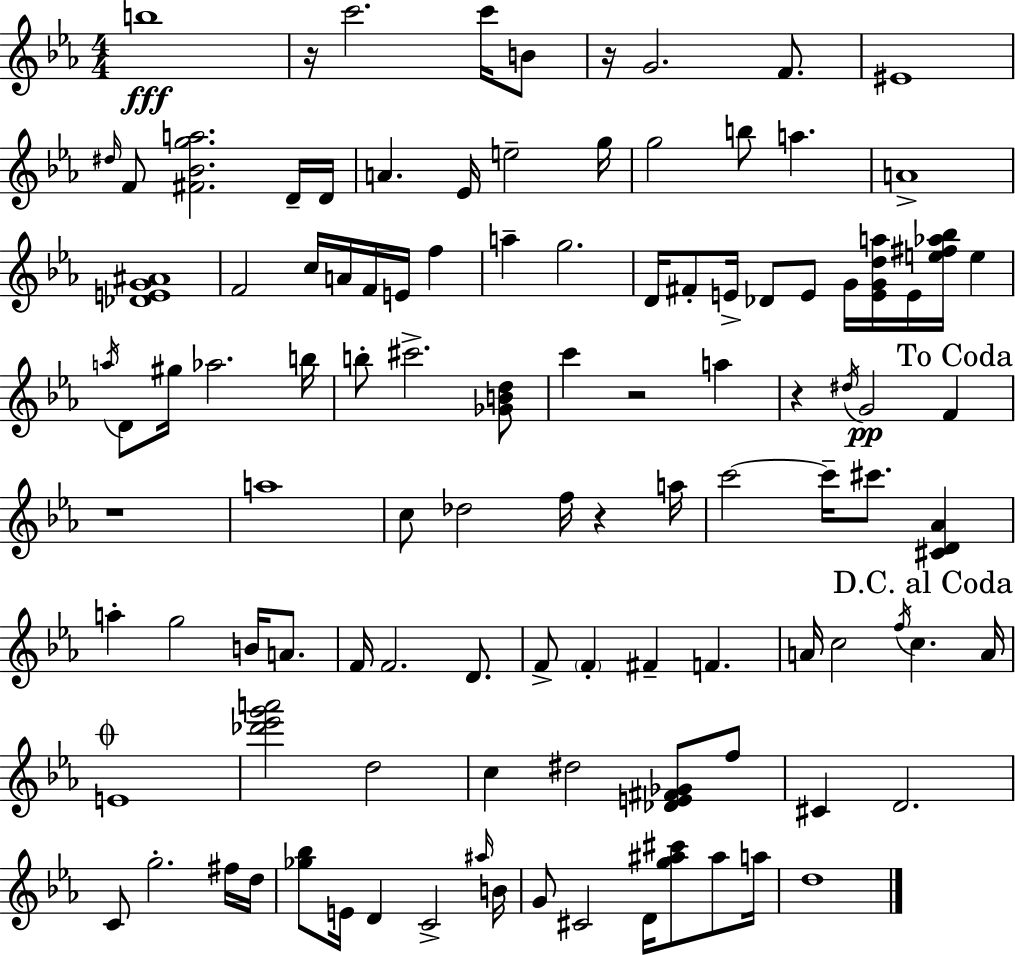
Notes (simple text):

B5/w R/s C6/h. C6/s B4/e R/s G4/h. F4/e. E#4/w {D#5/s} F4/e [F#4,Bb4,G5,A5]/h. D4/s D4/s A4/q. Eb4/s E5/h G5/s G5/h B5/e A5/q. A4/w [Db4,E4,G4,A#4]/w F4/h C5/s A4/s F4/s E4/s F5/q A5/q G5/h. D4/s F#4/e E4/s Db4/e E4/e G4/s [E4,G4,D5,A5]/s E4/s [E5,F#5,Ab5,Bb5]/s E5/q {A5/s} D4/e G#5/s Ab5/h. B5/s B5/e C#6/h. [Gb4,B4,D5]/e C6/q R/h A5/q R/q {D#5/s} G4/h F4/q R/w A5/w C5/e Db5/h F5/s R/q A5/s C6/h C6/s C#6/e. [C#4,D4,Ab4]/q A5/q G5/h B4/s A4/e. F4/s F4/h. D4/e. F4/e F4/q F#4/q F4/q. A4/s C5/h {F5/s} C5/q. A4/s E4/w [Db6,Eb6,G6,A6]/h D5/h C5/q D#5/h [Db4,E4,F#4,Gb4]/e F5/e C#4/q D4/h. C4/e G5/h. F#5/s D5/s [Gb5,Bb5]/e E4/s D4/q C4/h {A#5/s} B4/s G4/e C#4/h D4/s [G5,A#5,C#6]/e A#5/e A5/s D5/w